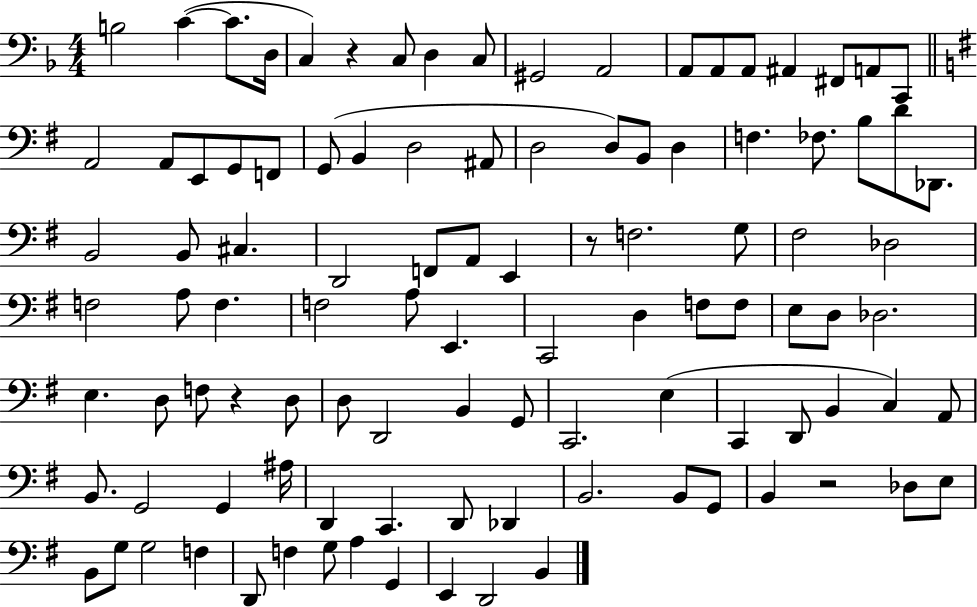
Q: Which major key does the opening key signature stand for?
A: F major